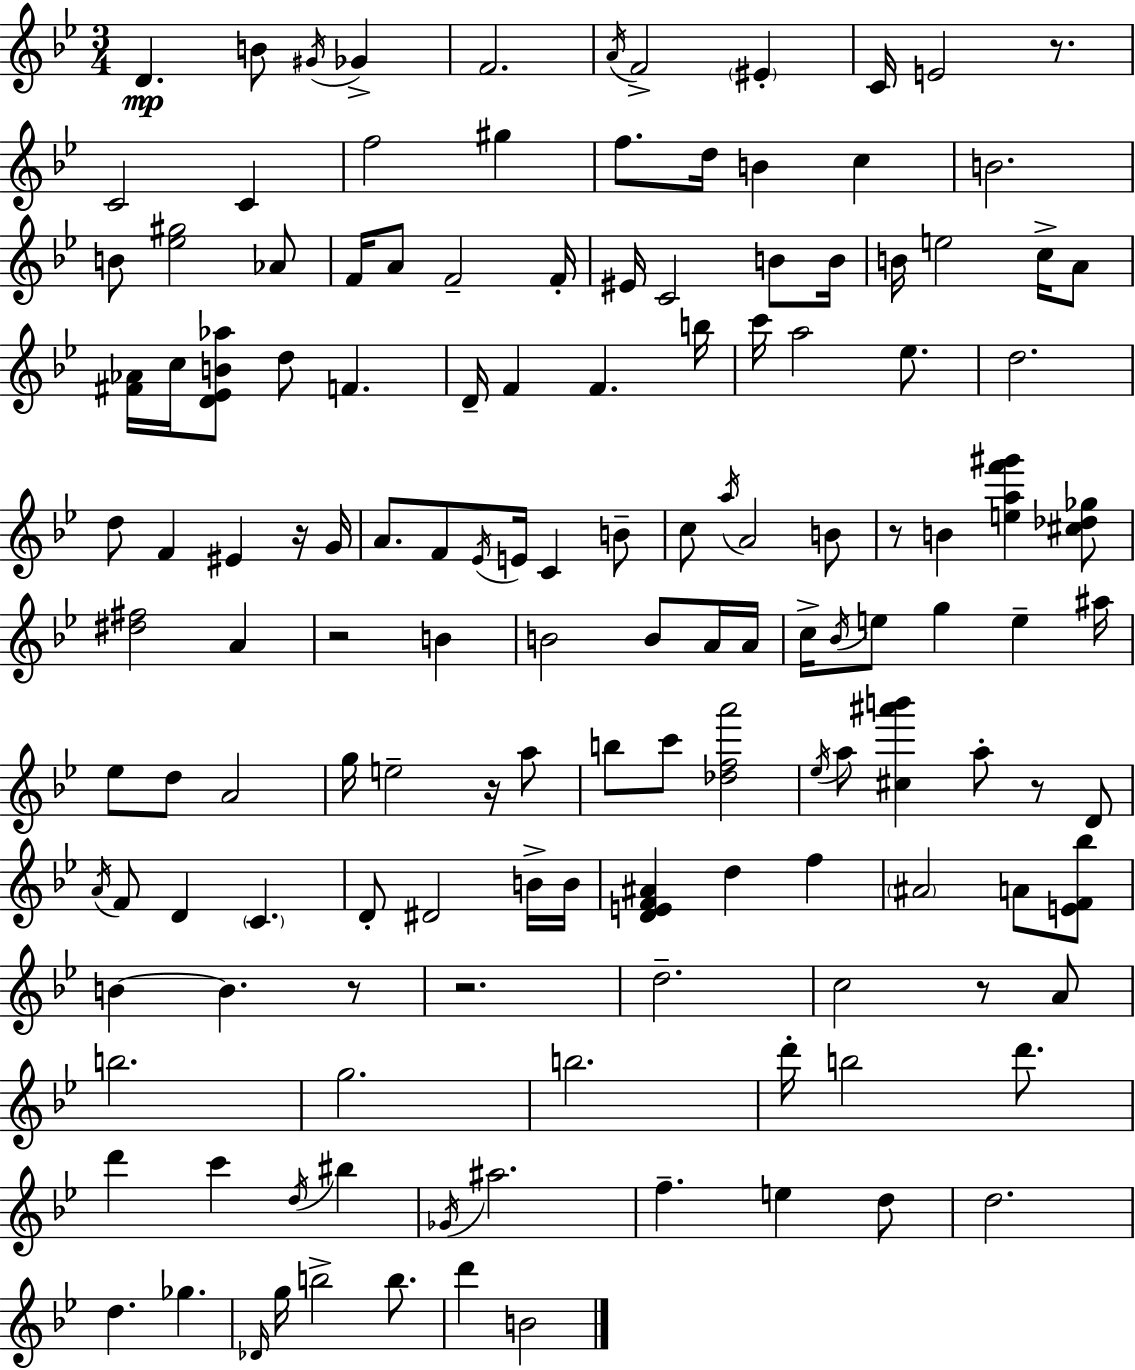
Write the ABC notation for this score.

X:1
T:
M:3/4
L:1/8
K:Bb
!mp!D3 =B {/^G/2} !accent!_G2 | F6 | {/A/2} !accent!F4 .^E2 | C/2 =E4 z3/2 |
C4 C2 | f4 ^g2 | f3/2 d/2 =B2 c2 | =B6 |
=B [e^g]4 _A | F/2 A !tenuto!F4 .F/2 | ^E/2 C4 =B =B/2 | =B/2 =e4 !accent!c/2 A |
[^F_A]/2 c/2 [DE=B_a] d =F3 | !tenuto!D/2 F2 F3 =b/2 | c'/2 a4 e3/2 | d6 |
d F2 ^E2 z/2 G/2 | A3/2 F {/E/2} =E/2 C2 !tenuto!=B | c {/a/2} A4 =B | z =B2 [=eaf'^g']2 [^c_d_g] |
[^d^f]4 A2 | z4 =B2 | =B4 =B A/2 A/2 | !accent!c/2 {/B/2} =e g2 !tenuto!=e2 ^a/2 |
e d A4 | g/2 !tenuto!=e4 z/2 a | =b c' [_dfa']4 | {/e/2} a [^c^a'=b']2 .=a z D |
{/A/2} F D2 C3 | .D ^D4 !accent!=B/2 =B/2 | [D=EF^A]2 d2 f2 | ^A4 =A [=EFb] |
=B2- =B3 z | z6 | !tenuto!d6 | c4 z A |
=b6 | g6 | =b6 | .d'/2 =b4 d'3/2 |
d'2 c'2 {/d/2} ^b2 | {/_G/2} ^a6 | !tenuto!f3 =e2 d | d6 |
d3 _g3 | {_D/2} g/2 !accent!=b4 =b3/2 | d'2 =B4 |]